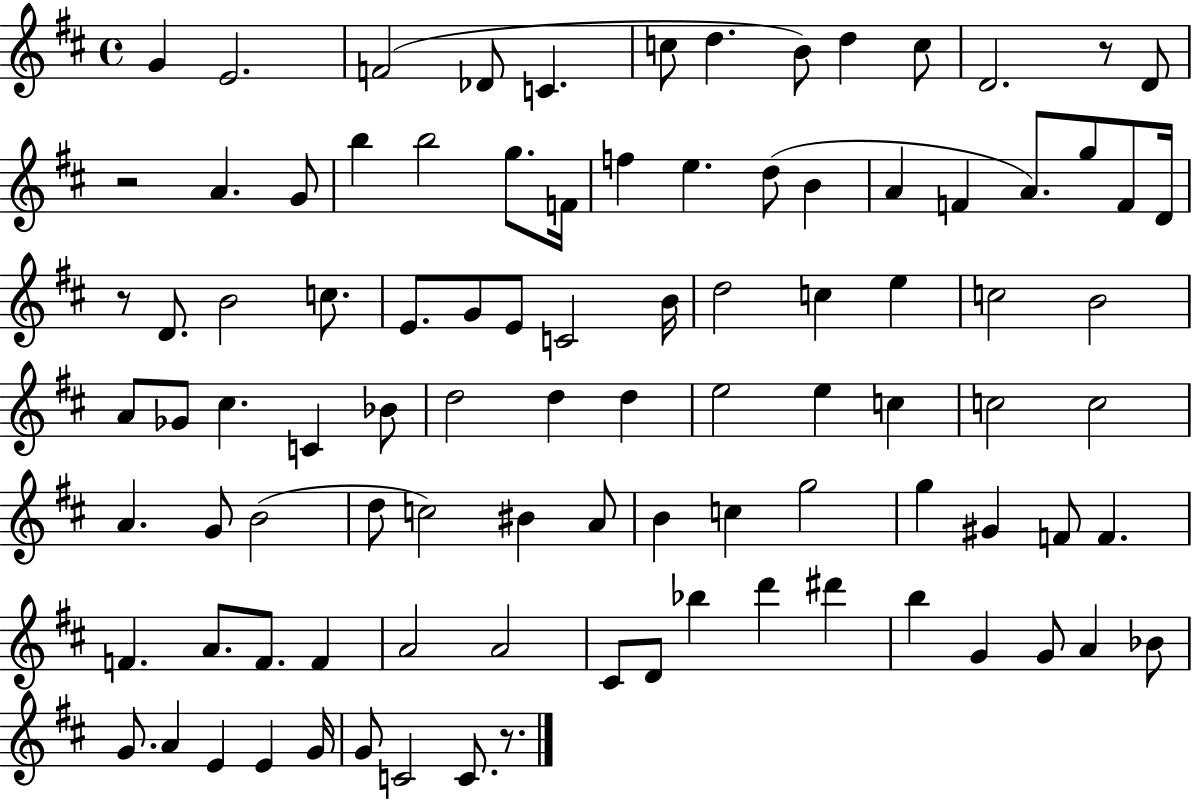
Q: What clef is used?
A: treble